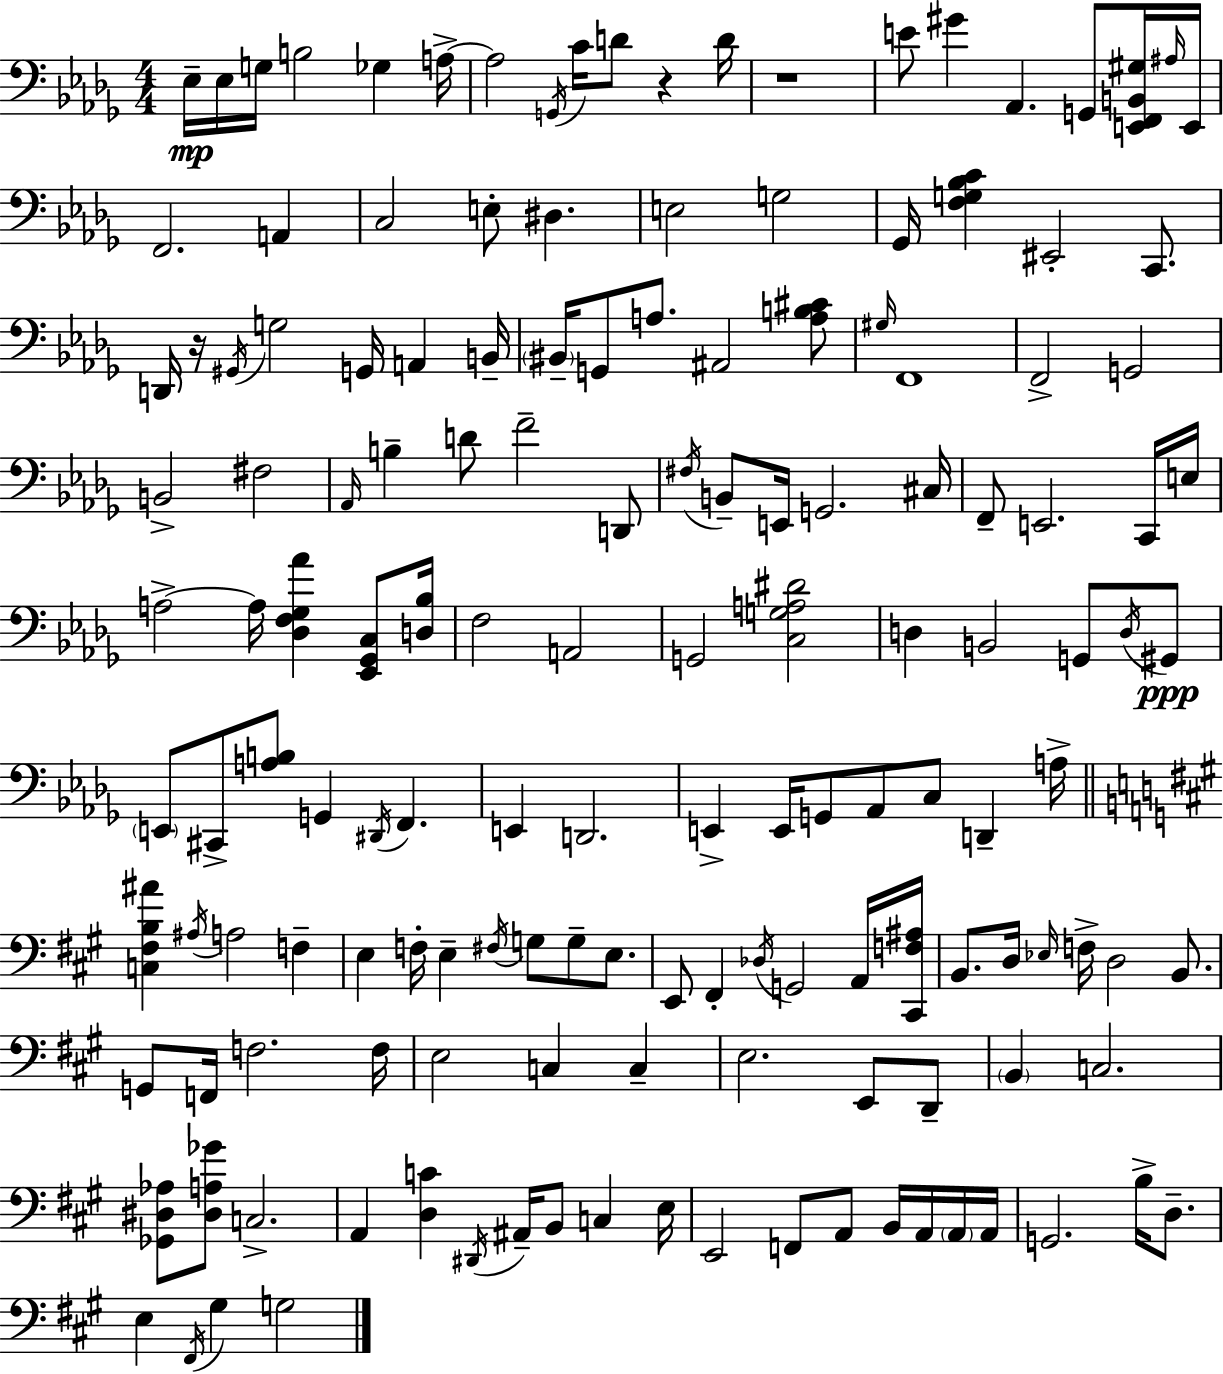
{
  \clef bass
  \numericTimeSignature
  \time 4/4
  \key bes \minor
  ees16--\mp ees16 g16 b2 ges4 a16->~ | a2 \acciaccatura { g,16 } c'16 d'8 r4 d'16 | r1 | e'8 gis'4 aes,4. g,8 <e, f, b, gis>16 \grace { ais16 } e,16 | \break f,2. a,4 | c2 e8-. dis4. | e2 g2 | ges,16 <f g bes c'>4 eis,2-. c,8. | \break d,16 r16 \acciaccatura { gis,16 } g2 g,16 a,4 b,16-- | \parenthesize bis,16-- g,8 a8. ais,2 <a b cis'>8 | \grace { gis16 } f,1 | f,2-> g,2 | \break b,2-> fis2 | \grace { aes,16 } b4-- d'8 f'2-- d,8 | \acciaccatura { fis16 } b,8-- e,16 g,2. cis16 | f,8-- e,2. c,16 e16 | \break a2->~ a16 <des f ges aes'>4 <ees, ges, c>8 <d bes>16 | f2 a,2 | g,2 <c g a dis'>2 | d4 b,2 g,8 \acciaccatura { d16 }\ppp gis,8 | \break \parenthesize e,8 cis,8-> <a b>8 g,4 \acciaccatura { dis,16 } f,4. | e,4 d,2. | e,4-> e,16 g,8 aes,8 c8 d,4-- a16-> | \bar "||" \break \key a \major <c fis b ais'>4 \acciaccatura { ais16 } a2 f4-- | e4 f16-. e4-- \acciaccatura { fis16 } g8 g8-- e8. | e,8 fis,4-. \acciaccatura { des16 } g,2 a,16 <cis, f ais>16 | b,8. d16 \grace { ees16 } f16-> d2 b,8. | \break g,8 f,16 f2. f16 | e2 c4 c4-- | e2. e,8 d,8-- | \parenthesize b,4 c2. | \break <ges, dis aes>8 <dis a ges'>8 c2.-> | a,4 <d c'>4 \acciaccatura { dis,16 } ais,16-- b,8 c4 e16 | e,2 f,8 a,8 b,16 a,16 \parenthesize a,16 a,16 | g,2. b16-> d8.-- | \break e4 \acciaccatura { fis,16 } gis4 g2 | \bar "|."
}